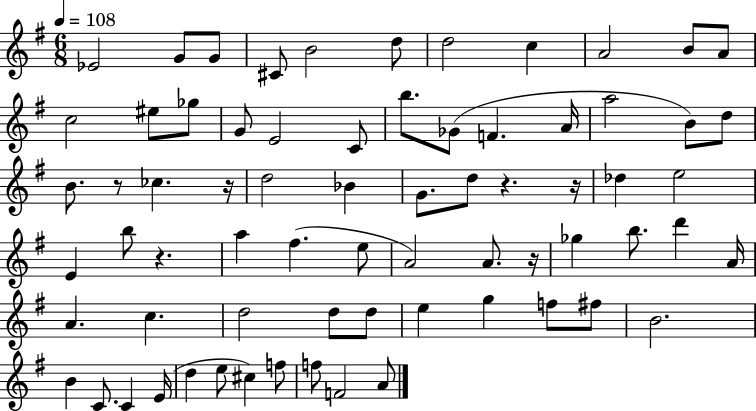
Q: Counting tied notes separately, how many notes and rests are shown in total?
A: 70